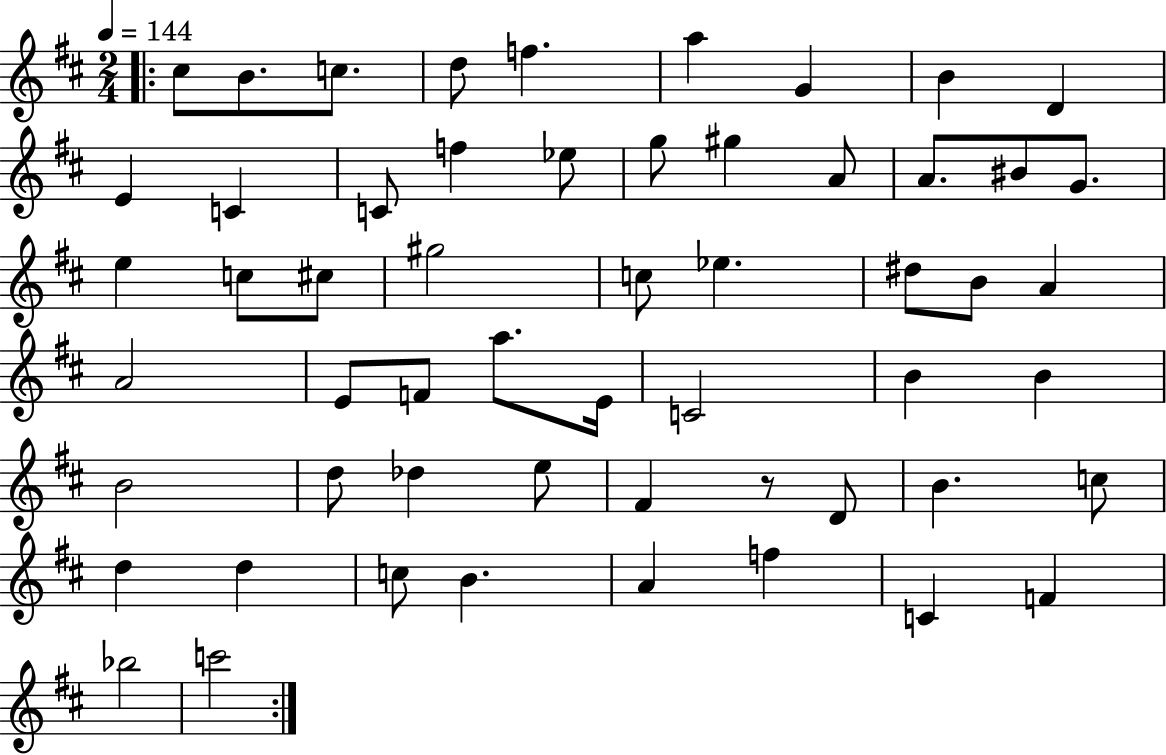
{
  \clef treble
  \numericTimeSignature
  \time 2/4
  \key d \major
  \tempo 4 = 144
  \repeat volta 2 { \bar ".|:" cis''8 b'8. c''8. | d''8 f''4. | a''4 g'4 | b'4 d'4 | \break e'4 c'4 | c'8 f''4 ees''8 | g''8 gis''4 a'8 | a'8. bis'8 g'8. | \break e''4 c''8 cis''8 | gis''2 | c''8 ees''4. | dis''8 b'8 a'4 | \break a'2 | e'8 f'8 a''8. e'16 | c'2 | b'4 b'4 | \break b'2 | d''8 des''4 e''8 | fis'4 r8 d'8 | b'4. c''8 | \break d''4 d''4 | c''8 b'4. | a'4 f''4 | c'4 f'4 | \break bes''2 | c'''2 | }
}